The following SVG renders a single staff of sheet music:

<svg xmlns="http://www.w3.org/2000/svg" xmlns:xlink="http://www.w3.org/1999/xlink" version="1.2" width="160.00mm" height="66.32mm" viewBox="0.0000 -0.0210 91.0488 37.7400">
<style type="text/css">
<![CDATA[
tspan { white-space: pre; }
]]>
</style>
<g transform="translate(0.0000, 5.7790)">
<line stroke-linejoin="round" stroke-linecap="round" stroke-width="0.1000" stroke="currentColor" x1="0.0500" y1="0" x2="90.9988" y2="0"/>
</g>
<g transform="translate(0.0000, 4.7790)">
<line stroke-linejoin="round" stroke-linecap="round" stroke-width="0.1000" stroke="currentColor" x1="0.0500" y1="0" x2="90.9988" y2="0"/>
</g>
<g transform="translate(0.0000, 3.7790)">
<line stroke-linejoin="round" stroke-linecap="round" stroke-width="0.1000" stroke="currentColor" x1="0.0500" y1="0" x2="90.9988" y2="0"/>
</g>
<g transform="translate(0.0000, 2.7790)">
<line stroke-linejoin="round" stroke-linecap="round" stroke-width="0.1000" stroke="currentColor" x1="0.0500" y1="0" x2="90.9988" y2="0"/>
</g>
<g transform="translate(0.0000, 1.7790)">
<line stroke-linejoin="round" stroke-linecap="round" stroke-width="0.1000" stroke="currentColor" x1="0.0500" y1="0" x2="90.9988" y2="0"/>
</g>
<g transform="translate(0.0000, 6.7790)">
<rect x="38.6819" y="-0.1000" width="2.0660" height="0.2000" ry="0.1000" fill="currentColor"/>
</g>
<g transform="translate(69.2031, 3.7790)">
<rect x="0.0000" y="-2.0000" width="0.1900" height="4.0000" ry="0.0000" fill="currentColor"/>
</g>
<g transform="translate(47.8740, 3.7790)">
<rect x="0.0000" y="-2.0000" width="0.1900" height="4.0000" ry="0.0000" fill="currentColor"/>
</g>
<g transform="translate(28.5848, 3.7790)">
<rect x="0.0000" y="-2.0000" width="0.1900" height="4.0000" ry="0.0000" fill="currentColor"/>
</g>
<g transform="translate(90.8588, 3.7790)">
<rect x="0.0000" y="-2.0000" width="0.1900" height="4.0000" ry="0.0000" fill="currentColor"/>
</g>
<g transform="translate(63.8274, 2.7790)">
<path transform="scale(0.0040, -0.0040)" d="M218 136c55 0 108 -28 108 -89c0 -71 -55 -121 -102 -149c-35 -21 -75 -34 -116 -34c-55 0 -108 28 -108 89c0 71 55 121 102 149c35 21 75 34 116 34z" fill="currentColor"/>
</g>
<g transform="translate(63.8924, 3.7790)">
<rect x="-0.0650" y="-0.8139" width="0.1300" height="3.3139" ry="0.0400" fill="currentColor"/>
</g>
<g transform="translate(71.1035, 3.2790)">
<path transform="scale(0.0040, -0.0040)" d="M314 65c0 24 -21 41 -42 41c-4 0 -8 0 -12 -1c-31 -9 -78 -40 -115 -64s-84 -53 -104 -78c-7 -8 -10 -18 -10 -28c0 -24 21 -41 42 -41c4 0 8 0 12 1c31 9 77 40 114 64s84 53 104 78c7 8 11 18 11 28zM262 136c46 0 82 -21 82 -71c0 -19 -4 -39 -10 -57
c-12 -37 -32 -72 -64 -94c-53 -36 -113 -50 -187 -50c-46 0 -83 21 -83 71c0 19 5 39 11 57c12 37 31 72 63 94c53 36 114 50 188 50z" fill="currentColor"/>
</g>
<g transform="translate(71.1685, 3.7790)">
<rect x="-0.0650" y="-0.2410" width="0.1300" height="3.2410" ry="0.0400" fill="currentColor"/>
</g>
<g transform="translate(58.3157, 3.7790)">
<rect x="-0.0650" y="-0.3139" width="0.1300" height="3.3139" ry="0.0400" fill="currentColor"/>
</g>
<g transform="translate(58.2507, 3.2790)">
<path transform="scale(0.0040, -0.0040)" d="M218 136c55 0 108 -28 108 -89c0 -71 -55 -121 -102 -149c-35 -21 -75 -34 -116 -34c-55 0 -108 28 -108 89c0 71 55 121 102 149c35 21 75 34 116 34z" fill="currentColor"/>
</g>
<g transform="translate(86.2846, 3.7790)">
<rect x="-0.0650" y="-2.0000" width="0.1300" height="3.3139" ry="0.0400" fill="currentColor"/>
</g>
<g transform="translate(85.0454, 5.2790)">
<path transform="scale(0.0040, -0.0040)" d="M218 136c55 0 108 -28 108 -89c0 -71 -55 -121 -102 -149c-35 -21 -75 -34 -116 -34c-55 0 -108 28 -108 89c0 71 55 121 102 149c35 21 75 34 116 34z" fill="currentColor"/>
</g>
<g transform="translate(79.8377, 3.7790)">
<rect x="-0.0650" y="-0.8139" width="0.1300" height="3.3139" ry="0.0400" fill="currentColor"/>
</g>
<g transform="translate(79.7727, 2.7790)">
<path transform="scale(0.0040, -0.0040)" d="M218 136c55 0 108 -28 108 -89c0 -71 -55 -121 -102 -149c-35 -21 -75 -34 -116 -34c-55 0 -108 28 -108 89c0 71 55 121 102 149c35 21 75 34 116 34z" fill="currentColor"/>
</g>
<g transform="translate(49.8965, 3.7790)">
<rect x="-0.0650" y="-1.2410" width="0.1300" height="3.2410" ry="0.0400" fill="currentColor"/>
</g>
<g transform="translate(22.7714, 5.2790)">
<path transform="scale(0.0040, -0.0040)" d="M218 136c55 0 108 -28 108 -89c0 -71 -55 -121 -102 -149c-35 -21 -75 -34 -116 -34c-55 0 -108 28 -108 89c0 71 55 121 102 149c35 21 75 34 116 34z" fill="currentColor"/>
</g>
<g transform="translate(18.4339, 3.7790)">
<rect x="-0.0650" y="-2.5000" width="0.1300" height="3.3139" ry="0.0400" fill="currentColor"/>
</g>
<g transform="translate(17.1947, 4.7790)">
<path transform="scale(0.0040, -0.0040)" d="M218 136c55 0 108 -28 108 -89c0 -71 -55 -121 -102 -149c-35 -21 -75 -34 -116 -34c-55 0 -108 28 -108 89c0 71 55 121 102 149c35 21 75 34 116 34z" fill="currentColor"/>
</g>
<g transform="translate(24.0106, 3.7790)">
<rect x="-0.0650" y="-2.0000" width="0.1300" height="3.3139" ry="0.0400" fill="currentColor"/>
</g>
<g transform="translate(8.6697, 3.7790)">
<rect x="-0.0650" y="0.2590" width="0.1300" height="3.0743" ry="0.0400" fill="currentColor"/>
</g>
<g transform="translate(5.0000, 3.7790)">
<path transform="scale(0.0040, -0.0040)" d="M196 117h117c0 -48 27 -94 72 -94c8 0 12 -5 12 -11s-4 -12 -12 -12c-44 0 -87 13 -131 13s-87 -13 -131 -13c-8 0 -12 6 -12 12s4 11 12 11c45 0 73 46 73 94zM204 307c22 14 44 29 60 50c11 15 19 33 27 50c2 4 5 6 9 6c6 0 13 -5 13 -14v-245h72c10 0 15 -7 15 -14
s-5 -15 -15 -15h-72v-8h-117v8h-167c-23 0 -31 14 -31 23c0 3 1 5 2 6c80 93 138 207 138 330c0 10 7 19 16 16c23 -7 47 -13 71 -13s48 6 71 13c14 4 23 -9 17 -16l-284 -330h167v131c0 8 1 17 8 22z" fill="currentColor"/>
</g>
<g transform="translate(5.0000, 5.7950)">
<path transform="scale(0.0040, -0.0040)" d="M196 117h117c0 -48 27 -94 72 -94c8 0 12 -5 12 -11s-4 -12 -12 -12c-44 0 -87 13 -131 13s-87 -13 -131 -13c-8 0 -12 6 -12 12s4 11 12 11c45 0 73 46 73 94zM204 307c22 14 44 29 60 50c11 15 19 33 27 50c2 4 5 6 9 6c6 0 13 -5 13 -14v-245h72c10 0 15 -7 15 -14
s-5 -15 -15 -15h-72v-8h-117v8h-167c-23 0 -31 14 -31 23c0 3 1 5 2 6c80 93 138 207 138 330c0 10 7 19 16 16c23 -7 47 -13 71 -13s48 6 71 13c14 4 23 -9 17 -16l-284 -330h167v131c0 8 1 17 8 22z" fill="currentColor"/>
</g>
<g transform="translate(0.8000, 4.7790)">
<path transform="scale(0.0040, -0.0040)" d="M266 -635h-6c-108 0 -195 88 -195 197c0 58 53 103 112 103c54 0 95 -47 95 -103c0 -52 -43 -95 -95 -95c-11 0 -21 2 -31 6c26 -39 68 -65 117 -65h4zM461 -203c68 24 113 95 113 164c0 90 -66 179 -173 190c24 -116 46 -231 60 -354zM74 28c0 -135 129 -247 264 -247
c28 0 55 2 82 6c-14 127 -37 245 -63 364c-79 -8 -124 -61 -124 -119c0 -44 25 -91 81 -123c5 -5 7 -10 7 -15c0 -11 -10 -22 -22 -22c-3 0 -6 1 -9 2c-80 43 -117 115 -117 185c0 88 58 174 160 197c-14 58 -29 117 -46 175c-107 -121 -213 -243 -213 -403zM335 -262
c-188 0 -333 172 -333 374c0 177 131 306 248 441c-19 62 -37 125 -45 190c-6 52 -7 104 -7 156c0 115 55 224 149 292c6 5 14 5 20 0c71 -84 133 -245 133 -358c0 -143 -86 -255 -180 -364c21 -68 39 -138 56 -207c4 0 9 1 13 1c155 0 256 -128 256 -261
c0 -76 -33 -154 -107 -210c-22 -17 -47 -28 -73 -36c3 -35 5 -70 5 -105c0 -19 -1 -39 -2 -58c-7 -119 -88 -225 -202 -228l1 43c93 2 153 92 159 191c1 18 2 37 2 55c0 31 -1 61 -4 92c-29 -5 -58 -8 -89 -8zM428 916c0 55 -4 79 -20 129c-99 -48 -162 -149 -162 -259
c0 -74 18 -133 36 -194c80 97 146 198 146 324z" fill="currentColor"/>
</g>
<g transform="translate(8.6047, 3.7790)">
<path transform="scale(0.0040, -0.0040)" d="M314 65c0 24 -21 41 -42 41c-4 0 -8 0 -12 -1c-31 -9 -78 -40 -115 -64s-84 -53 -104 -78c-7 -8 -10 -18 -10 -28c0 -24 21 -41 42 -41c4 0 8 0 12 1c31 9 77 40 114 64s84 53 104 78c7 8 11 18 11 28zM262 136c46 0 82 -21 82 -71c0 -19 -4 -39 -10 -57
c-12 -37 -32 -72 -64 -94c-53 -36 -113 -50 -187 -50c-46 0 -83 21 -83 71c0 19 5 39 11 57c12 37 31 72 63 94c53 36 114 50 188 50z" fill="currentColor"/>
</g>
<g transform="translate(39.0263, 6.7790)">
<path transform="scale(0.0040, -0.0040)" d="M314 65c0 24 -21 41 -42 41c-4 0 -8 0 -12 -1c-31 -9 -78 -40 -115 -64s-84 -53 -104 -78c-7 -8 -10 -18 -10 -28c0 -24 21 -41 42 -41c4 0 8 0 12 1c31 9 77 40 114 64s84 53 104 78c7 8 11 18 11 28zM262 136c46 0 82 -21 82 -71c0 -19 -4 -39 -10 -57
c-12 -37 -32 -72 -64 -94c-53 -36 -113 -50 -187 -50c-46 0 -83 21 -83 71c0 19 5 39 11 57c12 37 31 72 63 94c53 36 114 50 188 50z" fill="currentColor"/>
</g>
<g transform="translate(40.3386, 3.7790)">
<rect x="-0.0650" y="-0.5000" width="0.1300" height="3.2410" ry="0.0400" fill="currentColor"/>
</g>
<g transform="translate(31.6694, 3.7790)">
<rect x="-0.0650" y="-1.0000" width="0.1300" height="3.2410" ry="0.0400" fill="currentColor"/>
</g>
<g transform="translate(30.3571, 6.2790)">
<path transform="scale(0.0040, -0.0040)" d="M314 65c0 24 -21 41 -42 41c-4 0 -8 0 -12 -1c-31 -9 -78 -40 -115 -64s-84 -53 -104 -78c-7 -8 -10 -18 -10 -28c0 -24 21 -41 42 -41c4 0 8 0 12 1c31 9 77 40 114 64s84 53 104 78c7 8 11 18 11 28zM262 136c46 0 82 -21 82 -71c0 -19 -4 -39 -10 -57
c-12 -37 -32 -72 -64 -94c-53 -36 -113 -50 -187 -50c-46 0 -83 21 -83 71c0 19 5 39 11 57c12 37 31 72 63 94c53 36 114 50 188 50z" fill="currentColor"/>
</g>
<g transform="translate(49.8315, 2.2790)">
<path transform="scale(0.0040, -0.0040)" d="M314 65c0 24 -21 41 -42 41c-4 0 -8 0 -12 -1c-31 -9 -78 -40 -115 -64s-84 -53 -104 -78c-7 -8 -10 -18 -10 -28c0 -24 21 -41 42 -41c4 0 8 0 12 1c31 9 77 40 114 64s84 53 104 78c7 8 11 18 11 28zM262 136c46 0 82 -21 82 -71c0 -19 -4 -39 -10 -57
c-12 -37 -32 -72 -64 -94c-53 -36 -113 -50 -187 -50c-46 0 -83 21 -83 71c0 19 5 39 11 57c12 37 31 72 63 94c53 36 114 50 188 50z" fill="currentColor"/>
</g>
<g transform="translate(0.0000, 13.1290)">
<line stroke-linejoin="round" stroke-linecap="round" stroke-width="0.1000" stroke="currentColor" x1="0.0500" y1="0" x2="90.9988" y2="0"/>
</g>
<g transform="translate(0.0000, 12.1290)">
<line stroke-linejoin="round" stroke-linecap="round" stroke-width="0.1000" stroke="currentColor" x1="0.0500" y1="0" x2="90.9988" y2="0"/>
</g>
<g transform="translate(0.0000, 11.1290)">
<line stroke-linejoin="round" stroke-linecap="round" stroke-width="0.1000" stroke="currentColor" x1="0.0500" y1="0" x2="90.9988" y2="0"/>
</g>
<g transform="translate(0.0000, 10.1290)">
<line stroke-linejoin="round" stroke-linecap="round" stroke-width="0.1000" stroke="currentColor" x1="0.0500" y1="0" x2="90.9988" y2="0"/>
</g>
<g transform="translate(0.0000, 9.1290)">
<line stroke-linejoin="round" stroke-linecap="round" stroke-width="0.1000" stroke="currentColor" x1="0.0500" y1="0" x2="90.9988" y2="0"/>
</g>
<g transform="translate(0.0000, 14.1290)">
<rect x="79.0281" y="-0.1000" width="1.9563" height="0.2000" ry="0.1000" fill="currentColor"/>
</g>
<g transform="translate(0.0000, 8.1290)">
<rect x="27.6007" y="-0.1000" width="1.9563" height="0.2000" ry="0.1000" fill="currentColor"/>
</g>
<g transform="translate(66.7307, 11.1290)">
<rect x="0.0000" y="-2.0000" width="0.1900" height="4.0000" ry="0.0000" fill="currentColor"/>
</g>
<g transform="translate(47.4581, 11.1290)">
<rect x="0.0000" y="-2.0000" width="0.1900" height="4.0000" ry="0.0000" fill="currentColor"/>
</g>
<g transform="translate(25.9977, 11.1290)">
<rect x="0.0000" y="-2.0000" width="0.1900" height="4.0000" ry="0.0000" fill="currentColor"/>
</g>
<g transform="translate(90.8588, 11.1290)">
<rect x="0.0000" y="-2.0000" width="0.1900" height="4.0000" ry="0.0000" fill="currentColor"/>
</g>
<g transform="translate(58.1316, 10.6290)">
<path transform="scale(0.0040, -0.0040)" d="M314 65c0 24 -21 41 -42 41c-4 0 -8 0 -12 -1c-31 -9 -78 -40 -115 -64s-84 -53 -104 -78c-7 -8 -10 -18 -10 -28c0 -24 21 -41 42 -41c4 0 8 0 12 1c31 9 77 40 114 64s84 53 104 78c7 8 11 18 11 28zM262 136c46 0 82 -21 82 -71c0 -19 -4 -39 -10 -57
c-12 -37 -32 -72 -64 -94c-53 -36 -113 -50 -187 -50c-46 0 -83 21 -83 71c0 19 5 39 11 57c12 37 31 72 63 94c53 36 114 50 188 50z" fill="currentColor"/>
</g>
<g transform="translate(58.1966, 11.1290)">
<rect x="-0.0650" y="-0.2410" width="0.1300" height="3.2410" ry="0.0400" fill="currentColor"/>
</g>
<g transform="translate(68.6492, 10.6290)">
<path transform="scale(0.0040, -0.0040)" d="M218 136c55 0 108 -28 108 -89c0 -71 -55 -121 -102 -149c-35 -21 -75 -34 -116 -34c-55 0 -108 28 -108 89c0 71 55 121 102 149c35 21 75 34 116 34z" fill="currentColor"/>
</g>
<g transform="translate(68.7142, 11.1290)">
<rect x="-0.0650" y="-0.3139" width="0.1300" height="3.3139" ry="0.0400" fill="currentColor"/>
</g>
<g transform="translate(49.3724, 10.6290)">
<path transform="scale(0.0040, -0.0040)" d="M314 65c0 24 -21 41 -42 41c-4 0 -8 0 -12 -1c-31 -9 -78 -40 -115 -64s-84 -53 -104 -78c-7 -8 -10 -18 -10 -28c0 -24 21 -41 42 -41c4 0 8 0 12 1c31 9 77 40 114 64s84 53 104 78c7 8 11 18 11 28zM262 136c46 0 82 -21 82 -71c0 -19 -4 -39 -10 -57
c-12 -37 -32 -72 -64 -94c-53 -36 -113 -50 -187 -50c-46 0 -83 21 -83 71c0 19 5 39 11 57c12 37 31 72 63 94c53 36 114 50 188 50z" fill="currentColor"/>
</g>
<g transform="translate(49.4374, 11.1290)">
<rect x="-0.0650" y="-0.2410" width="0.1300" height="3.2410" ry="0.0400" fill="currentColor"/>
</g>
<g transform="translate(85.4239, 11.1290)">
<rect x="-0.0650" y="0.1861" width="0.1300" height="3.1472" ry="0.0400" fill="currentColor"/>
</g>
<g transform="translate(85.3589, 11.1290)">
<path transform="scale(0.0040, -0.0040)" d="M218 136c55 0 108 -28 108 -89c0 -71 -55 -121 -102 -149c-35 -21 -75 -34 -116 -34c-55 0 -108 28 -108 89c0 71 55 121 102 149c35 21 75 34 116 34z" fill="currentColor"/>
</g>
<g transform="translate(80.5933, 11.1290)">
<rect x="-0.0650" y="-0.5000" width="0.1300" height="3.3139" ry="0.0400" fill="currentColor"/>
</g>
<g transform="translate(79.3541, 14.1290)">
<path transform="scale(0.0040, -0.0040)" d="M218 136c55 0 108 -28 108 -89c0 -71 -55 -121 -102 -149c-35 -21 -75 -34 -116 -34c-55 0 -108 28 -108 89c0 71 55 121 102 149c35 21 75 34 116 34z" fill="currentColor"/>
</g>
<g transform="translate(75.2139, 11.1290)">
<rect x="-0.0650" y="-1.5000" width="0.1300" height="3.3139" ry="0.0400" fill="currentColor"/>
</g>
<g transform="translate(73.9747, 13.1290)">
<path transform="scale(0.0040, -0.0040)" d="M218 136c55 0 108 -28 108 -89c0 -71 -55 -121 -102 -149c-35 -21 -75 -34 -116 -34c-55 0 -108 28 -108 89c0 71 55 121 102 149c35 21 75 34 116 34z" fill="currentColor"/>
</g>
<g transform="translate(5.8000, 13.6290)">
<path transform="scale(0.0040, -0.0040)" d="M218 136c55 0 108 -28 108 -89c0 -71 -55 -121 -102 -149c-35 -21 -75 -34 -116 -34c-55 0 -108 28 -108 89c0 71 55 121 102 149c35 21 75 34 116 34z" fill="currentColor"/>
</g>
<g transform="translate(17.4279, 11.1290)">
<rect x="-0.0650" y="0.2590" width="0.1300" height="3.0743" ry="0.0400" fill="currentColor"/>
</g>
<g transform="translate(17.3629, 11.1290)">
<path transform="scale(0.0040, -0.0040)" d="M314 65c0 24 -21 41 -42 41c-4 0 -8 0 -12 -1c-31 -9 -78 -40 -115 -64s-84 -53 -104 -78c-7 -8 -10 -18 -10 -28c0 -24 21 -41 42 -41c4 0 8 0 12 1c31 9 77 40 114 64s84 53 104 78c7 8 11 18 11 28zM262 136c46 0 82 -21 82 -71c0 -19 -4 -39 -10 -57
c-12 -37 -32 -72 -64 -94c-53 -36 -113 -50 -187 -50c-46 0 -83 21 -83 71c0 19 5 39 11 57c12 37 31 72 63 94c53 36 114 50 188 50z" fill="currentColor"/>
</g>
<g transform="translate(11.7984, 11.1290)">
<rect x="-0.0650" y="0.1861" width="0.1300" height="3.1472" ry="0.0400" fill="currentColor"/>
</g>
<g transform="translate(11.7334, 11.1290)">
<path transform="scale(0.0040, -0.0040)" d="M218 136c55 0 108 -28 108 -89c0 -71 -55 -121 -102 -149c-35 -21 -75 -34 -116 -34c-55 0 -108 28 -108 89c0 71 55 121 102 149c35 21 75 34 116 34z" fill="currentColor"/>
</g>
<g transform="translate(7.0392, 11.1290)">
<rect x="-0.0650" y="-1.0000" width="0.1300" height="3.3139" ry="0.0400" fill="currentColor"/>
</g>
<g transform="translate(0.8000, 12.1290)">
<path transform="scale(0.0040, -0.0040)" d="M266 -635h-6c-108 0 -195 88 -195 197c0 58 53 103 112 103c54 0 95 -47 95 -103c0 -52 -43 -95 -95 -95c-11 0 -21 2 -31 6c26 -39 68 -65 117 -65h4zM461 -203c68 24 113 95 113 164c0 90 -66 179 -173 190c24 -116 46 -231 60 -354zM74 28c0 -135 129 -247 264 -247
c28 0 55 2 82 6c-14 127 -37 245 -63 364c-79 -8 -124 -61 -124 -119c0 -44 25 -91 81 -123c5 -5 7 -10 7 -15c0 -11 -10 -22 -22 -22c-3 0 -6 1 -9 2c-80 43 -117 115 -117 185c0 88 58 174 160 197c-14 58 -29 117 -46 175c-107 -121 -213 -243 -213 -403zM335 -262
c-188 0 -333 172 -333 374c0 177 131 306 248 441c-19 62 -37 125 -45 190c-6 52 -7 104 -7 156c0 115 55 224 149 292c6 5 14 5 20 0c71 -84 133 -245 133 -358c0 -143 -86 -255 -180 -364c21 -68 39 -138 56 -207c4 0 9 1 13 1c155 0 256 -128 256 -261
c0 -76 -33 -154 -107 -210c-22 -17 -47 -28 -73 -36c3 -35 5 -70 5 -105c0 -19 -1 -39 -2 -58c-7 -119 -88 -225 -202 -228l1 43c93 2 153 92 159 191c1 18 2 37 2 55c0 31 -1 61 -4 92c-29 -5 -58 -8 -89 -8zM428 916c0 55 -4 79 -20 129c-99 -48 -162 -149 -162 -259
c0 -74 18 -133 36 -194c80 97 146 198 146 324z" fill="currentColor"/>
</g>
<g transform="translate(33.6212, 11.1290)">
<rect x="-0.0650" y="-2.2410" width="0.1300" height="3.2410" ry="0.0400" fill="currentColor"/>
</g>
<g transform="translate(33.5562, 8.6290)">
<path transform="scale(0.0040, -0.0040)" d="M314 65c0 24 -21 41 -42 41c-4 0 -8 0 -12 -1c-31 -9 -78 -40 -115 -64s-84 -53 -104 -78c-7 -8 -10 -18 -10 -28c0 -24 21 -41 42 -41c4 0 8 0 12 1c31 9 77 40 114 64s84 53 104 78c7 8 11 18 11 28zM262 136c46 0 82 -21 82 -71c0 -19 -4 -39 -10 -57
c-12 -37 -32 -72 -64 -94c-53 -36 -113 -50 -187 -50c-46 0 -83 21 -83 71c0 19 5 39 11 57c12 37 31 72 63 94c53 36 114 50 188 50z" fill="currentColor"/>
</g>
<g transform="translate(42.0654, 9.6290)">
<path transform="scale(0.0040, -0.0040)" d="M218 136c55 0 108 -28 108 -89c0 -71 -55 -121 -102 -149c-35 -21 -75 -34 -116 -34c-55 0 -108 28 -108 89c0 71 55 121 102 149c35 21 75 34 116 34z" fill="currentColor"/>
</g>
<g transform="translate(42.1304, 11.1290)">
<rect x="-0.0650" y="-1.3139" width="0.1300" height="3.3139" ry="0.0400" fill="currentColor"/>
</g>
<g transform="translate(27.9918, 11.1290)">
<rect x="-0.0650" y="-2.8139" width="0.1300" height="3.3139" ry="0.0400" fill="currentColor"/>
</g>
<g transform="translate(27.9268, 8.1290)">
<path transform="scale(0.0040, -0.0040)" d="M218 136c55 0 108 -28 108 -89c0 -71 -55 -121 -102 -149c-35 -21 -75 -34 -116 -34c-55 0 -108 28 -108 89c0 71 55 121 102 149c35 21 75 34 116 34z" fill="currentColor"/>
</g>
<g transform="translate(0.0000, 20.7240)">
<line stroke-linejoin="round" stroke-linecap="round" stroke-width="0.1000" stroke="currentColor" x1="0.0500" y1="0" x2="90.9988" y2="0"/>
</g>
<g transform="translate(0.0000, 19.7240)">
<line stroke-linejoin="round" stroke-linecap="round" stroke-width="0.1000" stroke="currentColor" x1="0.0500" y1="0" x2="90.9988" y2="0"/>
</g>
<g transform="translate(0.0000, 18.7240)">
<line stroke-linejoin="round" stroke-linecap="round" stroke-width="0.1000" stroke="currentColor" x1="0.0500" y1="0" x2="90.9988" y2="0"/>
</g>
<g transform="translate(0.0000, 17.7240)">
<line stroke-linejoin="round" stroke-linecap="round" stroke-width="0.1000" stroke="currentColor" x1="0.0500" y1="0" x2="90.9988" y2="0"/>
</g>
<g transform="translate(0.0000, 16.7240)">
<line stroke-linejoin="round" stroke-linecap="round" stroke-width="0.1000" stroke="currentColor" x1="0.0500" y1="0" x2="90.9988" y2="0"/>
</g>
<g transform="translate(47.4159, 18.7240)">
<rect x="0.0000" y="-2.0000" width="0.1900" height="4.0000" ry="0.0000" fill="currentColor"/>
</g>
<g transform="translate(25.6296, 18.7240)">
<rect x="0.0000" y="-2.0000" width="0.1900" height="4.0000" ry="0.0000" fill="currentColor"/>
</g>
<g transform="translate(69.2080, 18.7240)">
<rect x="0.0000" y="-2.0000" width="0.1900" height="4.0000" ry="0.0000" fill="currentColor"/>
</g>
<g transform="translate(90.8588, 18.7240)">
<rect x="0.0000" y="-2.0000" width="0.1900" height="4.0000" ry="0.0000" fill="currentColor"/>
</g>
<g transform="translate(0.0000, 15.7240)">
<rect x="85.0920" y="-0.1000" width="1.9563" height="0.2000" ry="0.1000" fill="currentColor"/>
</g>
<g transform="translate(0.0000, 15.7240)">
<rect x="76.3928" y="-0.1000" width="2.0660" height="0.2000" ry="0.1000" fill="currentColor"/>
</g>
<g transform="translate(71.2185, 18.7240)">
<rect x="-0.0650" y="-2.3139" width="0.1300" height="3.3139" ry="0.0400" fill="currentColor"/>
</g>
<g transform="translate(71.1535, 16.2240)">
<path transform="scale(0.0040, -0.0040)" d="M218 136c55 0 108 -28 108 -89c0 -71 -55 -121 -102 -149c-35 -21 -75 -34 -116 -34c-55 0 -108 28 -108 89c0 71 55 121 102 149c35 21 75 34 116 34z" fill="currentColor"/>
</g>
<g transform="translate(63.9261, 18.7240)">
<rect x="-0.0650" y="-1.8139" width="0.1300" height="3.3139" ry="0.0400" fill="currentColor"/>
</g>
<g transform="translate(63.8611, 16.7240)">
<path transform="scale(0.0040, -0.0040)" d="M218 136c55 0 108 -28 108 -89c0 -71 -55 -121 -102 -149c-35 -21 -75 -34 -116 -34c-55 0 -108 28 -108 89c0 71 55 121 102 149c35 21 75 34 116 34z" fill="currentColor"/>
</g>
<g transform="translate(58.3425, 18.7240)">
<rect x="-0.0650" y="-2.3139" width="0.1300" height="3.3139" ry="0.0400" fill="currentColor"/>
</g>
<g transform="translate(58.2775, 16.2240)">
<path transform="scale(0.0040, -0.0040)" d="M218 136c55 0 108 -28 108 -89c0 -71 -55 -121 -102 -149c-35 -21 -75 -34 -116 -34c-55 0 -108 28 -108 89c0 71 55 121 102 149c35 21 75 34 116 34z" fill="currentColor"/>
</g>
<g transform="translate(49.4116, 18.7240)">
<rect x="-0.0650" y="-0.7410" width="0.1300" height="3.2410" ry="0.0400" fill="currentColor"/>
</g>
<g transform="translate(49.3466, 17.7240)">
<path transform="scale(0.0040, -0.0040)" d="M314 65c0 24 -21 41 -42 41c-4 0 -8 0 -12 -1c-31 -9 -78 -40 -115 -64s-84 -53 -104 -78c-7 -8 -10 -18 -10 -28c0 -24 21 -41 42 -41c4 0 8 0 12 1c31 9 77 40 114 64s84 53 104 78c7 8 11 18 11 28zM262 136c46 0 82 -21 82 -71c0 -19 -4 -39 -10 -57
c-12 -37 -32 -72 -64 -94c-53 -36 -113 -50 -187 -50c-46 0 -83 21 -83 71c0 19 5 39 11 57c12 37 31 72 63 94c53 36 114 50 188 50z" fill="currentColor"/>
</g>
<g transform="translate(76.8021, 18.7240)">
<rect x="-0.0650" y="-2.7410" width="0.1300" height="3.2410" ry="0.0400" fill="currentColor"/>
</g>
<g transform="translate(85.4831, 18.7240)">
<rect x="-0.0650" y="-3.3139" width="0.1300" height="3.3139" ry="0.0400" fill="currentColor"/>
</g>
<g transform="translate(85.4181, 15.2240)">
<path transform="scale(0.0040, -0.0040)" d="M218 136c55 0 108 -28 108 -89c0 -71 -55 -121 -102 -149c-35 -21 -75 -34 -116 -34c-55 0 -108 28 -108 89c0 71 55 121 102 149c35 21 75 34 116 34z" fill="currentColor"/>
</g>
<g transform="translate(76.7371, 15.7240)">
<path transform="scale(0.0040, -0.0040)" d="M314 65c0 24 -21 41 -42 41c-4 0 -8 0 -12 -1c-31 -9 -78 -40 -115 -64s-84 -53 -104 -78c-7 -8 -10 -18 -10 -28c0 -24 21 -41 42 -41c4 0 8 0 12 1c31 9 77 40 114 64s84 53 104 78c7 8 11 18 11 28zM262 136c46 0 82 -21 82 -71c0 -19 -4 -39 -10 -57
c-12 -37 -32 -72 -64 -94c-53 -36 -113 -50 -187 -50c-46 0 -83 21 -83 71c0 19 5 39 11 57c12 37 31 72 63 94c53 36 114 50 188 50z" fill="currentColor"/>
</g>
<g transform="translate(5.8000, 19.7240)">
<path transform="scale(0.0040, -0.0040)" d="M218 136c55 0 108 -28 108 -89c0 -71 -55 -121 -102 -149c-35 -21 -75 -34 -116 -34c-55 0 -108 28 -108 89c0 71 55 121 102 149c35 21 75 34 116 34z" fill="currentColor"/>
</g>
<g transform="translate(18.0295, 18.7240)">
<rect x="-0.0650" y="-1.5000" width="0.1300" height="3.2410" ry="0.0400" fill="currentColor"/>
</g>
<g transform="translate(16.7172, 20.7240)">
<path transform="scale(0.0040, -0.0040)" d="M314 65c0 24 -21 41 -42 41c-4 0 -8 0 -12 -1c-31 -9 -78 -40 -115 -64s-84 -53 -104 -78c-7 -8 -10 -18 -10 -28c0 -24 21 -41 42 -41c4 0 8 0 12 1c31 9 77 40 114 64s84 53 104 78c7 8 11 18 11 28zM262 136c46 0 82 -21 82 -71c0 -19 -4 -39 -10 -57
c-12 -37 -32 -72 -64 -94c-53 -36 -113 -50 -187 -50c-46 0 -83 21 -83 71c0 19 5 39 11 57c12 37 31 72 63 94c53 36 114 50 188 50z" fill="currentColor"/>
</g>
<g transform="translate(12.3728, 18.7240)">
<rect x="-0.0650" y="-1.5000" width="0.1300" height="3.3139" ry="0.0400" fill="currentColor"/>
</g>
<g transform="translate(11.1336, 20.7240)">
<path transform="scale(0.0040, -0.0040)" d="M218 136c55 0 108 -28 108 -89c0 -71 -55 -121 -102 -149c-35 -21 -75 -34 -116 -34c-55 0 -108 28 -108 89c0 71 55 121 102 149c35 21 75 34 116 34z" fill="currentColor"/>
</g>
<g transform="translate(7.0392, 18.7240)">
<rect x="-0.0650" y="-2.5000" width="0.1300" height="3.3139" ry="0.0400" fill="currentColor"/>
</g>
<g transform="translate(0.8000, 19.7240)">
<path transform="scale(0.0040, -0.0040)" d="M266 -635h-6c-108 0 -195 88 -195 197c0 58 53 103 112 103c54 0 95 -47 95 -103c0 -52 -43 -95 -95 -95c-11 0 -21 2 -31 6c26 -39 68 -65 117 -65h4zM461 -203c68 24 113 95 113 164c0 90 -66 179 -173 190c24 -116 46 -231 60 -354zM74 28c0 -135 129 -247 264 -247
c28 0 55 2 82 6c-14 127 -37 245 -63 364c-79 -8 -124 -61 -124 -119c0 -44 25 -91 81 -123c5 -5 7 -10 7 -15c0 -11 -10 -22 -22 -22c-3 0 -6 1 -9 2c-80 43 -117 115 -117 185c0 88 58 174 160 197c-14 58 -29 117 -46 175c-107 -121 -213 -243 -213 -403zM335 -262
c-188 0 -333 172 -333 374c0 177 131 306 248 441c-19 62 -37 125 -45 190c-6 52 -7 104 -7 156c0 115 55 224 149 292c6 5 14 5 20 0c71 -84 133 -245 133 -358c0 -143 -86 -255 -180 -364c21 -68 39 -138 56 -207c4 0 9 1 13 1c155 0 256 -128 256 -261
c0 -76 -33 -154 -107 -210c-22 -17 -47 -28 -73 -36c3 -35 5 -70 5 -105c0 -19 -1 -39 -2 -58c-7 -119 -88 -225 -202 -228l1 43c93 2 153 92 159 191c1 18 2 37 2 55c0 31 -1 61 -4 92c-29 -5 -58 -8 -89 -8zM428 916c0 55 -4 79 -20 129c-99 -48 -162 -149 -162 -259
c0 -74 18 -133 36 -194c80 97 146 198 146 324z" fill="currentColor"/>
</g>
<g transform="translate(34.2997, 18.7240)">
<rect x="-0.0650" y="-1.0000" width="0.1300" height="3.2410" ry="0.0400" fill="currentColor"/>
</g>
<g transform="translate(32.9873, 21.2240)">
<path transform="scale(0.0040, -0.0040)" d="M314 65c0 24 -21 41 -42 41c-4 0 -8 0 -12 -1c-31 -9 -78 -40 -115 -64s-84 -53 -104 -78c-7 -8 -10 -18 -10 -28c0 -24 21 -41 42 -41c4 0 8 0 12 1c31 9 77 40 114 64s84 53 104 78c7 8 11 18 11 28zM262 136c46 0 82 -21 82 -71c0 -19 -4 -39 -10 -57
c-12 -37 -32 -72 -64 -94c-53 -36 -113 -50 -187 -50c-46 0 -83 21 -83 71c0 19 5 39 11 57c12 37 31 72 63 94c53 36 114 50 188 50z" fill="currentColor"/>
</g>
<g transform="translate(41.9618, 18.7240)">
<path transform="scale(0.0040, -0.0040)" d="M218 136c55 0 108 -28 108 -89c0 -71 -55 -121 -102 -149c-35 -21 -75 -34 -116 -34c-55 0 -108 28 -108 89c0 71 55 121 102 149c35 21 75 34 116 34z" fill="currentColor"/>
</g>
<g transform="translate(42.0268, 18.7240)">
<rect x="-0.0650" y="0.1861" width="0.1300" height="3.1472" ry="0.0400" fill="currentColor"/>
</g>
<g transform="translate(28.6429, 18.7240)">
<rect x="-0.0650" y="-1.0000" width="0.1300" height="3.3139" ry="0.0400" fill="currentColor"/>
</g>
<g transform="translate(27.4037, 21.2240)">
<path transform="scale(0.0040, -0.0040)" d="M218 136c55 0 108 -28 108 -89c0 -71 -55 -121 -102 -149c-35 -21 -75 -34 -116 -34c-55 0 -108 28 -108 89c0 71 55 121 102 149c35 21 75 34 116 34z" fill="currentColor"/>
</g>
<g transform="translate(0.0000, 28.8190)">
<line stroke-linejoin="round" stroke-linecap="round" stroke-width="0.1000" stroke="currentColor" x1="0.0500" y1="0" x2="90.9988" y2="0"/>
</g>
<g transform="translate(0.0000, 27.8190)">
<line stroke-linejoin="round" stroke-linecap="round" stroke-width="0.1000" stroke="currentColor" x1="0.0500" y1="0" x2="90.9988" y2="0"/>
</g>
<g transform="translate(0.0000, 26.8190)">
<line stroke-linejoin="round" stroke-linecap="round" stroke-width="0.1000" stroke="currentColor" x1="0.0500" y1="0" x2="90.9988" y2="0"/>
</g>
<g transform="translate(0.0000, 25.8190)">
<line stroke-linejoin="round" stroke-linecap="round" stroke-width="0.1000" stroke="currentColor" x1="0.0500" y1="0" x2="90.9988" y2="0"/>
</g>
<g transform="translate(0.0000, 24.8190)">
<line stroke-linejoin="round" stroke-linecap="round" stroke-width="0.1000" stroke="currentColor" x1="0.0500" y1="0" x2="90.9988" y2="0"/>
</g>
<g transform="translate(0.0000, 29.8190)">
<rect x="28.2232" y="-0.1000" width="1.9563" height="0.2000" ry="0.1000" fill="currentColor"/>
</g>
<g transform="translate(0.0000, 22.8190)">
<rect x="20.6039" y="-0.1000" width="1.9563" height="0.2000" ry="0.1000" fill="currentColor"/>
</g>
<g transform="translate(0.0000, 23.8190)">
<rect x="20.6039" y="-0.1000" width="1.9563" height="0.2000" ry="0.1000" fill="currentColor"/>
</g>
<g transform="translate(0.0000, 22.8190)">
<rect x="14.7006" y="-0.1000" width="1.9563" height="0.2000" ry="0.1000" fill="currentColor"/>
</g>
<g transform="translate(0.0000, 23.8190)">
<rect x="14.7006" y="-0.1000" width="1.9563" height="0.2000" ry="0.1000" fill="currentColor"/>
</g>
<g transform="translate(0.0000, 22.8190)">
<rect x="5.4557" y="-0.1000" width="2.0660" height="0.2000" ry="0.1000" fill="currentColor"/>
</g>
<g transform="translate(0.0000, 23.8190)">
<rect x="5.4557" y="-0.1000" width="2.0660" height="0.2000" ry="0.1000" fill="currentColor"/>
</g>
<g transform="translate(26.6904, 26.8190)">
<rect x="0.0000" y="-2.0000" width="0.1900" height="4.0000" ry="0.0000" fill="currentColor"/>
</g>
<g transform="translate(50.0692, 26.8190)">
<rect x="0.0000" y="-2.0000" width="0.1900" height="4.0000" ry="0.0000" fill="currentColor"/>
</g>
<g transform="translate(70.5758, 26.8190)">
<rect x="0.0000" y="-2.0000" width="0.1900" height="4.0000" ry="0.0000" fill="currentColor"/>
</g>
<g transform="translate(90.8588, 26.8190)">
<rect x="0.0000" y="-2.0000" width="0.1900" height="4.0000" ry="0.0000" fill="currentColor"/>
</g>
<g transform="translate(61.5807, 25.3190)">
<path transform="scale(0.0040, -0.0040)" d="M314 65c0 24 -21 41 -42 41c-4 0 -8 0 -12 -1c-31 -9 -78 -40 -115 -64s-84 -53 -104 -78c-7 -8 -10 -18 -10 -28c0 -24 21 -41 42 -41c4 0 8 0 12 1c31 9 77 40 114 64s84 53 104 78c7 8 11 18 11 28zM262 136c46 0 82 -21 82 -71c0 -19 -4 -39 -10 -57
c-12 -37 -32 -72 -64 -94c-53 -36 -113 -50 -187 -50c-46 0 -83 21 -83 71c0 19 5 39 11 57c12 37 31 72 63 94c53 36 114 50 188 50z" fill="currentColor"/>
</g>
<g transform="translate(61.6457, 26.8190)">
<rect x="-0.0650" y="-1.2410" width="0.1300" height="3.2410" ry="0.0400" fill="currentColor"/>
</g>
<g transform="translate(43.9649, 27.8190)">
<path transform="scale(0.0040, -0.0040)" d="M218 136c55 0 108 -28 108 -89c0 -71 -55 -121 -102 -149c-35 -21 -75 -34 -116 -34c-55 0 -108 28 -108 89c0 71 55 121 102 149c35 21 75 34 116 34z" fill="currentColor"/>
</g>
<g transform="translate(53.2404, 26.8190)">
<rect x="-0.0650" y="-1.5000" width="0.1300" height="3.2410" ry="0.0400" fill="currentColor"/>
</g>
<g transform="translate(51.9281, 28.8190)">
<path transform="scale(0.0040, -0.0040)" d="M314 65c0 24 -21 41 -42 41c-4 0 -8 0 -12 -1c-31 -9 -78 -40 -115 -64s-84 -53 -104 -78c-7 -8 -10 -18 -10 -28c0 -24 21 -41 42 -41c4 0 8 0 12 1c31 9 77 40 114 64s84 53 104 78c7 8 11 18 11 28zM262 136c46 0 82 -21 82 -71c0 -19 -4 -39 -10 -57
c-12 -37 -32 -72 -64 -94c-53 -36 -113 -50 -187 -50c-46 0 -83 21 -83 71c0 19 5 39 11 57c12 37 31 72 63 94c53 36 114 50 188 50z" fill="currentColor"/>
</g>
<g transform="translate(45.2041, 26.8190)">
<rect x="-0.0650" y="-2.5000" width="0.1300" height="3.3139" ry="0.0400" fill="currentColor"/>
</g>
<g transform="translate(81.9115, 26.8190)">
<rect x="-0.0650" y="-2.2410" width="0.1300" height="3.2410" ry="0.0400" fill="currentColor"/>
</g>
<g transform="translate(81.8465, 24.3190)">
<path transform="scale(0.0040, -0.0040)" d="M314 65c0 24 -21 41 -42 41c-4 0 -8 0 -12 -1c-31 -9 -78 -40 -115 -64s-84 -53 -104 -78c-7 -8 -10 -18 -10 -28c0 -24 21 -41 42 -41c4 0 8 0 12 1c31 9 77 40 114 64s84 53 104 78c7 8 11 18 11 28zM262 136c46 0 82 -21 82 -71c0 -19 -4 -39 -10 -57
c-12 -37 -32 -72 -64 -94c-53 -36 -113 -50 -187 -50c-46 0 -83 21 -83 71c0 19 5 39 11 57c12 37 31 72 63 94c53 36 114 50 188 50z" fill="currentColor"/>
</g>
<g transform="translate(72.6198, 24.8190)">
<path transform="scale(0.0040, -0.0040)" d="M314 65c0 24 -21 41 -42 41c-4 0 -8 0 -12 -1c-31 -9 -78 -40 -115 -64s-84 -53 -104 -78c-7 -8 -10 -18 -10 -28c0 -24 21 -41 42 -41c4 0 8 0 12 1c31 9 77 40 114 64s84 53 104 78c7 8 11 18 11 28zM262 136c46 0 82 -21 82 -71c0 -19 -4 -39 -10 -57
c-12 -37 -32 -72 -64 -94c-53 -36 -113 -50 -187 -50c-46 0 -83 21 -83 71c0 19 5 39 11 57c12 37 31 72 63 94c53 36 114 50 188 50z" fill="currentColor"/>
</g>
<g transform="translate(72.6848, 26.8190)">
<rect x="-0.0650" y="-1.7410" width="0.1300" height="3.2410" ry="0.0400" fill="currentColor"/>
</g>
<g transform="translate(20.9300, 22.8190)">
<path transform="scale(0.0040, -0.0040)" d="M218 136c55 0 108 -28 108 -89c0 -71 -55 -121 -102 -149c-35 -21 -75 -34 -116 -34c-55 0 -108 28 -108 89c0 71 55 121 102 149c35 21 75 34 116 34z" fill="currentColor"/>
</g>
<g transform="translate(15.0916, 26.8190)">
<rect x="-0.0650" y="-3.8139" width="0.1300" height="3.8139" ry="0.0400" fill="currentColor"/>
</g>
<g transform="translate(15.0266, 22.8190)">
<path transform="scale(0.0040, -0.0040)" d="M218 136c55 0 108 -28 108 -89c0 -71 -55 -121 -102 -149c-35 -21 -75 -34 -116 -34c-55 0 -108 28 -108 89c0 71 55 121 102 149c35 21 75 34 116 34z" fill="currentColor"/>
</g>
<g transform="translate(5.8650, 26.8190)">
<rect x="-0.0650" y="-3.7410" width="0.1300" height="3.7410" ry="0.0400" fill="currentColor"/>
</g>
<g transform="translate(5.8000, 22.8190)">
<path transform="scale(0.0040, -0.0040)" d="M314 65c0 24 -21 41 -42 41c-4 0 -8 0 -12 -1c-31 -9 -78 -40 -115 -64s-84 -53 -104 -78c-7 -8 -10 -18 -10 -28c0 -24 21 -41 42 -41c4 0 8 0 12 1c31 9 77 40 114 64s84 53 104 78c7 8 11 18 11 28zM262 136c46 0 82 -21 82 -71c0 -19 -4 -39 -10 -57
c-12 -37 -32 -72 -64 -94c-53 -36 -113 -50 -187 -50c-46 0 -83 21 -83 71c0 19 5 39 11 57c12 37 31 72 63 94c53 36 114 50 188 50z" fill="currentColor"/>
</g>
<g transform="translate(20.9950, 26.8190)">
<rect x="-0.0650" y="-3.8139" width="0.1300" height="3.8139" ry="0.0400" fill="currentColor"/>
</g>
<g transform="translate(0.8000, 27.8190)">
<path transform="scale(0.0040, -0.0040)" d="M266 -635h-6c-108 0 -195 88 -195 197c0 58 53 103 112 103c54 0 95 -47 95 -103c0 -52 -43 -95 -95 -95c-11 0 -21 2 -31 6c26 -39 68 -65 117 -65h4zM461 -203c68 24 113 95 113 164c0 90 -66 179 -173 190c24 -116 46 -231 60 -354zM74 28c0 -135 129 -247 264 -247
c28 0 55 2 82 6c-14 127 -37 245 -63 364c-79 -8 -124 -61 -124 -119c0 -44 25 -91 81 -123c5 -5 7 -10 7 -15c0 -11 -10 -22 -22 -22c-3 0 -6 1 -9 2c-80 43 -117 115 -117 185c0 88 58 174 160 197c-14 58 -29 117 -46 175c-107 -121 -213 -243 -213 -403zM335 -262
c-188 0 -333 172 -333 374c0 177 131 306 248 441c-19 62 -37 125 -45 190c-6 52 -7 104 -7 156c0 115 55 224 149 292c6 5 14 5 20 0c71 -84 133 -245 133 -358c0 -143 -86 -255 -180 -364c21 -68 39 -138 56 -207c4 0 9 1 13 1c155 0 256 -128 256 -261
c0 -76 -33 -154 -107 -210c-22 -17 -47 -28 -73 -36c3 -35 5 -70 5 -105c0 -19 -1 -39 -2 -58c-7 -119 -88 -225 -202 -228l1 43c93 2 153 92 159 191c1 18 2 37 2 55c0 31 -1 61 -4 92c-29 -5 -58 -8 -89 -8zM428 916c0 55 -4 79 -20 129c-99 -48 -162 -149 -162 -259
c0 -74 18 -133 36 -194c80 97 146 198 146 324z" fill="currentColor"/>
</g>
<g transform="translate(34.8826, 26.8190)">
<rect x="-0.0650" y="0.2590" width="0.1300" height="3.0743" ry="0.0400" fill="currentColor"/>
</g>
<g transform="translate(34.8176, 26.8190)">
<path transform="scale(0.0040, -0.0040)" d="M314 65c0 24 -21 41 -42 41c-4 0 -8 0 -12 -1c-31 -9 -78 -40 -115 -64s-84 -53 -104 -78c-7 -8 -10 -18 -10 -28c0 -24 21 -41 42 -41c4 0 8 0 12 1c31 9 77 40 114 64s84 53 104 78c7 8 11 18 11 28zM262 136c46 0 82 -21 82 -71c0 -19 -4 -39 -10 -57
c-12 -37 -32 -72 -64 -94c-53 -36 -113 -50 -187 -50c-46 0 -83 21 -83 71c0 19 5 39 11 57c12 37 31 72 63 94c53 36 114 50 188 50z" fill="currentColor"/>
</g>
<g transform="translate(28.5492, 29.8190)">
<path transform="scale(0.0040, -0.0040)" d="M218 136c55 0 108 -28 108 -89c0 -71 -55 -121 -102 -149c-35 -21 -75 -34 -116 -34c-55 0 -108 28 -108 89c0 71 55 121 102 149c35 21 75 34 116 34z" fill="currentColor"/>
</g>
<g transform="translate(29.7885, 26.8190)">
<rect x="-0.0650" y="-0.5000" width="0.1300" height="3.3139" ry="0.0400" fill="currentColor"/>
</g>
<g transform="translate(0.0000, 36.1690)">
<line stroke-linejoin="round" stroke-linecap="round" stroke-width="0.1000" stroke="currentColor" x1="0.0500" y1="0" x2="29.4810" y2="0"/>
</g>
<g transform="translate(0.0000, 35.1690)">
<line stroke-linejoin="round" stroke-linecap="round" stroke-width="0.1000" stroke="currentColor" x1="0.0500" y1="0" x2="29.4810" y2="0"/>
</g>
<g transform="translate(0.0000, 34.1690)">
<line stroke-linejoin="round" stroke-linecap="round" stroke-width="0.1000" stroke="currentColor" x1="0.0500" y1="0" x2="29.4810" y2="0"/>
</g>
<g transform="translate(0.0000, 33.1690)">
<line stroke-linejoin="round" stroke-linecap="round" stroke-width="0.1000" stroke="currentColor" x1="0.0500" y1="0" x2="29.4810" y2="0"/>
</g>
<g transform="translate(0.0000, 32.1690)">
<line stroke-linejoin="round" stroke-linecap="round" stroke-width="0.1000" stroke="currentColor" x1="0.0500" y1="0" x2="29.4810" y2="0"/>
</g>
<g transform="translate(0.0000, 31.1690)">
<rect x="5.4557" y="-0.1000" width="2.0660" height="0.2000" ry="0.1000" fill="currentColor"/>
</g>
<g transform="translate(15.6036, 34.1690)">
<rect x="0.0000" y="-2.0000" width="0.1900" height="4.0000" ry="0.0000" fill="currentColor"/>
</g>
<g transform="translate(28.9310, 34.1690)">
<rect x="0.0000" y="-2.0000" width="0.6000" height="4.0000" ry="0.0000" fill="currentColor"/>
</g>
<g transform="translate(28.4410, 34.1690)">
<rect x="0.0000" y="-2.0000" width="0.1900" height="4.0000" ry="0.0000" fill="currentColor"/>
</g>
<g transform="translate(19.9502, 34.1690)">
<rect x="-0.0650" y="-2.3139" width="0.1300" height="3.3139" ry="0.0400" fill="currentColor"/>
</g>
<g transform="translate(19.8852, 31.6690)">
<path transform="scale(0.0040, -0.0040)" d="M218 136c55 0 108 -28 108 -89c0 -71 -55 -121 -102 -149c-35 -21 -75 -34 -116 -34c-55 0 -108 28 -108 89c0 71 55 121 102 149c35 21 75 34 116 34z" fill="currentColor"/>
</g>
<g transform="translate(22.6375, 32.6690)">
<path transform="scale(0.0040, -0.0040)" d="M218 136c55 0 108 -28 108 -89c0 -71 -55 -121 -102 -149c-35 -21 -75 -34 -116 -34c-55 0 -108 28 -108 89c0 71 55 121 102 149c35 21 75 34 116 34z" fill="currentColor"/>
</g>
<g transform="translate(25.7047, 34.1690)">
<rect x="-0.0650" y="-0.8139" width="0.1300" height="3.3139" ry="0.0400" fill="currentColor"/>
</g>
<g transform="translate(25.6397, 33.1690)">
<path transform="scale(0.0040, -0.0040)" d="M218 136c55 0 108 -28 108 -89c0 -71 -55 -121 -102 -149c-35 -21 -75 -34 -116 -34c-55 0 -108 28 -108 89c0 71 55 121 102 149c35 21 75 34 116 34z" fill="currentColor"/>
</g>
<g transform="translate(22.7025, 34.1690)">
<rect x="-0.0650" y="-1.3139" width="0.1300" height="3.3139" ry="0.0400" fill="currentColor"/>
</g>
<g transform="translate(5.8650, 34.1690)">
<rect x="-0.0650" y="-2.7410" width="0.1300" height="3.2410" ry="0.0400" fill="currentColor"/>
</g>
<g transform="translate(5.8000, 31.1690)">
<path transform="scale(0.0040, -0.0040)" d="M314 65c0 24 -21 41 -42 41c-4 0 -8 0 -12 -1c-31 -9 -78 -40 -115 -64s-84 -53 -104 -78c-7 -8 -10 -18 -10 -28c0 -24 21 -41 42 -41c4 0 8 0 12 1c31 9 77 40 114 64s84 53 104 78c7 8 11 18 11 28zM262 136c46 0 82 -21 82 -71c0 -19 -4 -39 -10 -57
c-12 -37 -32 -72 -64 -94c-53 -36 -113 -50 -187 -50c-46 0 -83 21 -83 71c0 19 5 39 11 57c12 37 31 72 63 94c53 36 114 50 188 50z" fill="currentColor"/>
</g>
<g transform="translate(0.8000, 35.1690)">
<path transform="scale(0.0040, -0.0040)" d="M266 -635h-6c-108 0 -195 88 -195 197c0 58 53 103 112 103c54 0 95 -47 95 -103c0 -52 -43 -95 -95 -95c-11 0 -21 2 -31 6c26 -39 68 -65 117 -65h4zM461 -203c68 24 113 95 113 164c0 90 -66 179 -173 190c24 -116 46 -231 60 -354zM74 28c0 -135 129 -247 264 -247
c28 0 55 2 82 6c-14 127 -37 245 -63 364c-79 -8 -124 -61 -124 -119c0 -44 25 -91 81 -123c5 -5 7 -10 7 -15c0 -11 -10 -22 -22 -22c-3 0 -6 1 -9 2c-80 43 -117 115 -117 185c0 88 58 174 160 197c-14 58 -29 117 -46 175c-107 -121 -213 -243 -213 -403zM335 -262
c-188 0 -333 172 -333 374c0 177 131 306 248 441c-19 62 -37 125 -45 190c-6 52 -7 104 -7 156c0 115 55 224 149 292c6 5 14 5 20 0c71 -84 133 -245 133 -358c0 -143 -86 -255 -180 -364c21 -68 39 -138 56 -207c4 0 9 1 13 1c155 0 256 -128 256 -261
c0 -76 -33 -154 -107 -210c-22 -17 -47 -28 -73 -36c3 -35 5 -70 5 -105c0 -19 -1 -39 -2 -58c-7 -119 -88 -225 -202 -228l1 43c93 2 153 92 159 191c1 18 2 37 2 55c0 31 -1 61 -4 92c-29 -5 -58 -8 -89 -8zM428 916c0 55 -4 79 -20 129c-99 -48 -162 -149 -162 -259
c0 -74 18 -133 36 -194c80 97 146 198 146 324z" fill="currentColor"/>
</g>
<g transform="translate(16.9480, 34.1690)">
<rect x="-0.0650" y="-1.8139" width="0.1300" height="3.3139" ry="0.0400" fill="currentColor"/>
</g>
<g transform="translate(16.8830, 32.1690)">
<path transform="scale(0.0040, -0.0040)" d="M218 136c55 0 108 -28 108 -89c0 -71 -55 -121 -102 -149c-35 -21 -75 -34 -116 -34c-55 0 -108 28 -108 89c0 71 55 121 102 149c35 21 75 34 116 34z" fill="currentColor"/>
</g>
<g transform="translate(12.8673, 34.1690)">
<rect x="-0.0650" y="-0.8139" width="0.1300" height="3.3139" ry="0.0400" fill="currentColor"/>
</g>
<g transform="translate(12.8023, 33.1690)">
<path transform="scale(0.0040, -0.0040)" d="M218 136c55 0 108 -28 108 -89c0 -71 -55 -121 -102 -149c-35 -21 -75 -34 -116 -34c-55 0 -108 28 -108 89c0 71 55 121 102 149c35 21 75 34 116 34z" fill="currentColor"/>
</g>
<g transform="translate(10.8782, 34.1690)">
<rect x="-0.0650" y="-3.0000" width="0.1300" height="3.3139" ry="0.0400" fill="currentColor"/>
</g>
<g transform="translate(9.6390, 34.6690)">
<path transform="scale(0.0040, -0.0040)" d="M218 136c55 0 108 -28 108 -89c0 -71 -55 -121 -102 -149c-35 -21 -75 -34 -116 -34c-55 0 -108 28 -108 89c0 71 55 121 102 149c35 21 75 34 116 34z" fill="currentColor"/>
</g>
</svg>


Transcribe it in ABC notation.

X:1
T:
M:4/4
L:1/8
K:C
B4 G2 F2 | D4 C4 | e4 c2 d2 | c4 d2 F2 |
D2 B2 B4 | a2 g4 e2 | c4 c4 | c2 E2 C2 B2 |
G2 E2 E4 | D2 D4 B2 | d4 g2 f2 | g2 a4 b2 |
c'4 c'2 c'2 | C2 B4 G2 | E4 e4 | f4 g4 |
a4 A2 d2 | f2 g2 e2 d2 |]